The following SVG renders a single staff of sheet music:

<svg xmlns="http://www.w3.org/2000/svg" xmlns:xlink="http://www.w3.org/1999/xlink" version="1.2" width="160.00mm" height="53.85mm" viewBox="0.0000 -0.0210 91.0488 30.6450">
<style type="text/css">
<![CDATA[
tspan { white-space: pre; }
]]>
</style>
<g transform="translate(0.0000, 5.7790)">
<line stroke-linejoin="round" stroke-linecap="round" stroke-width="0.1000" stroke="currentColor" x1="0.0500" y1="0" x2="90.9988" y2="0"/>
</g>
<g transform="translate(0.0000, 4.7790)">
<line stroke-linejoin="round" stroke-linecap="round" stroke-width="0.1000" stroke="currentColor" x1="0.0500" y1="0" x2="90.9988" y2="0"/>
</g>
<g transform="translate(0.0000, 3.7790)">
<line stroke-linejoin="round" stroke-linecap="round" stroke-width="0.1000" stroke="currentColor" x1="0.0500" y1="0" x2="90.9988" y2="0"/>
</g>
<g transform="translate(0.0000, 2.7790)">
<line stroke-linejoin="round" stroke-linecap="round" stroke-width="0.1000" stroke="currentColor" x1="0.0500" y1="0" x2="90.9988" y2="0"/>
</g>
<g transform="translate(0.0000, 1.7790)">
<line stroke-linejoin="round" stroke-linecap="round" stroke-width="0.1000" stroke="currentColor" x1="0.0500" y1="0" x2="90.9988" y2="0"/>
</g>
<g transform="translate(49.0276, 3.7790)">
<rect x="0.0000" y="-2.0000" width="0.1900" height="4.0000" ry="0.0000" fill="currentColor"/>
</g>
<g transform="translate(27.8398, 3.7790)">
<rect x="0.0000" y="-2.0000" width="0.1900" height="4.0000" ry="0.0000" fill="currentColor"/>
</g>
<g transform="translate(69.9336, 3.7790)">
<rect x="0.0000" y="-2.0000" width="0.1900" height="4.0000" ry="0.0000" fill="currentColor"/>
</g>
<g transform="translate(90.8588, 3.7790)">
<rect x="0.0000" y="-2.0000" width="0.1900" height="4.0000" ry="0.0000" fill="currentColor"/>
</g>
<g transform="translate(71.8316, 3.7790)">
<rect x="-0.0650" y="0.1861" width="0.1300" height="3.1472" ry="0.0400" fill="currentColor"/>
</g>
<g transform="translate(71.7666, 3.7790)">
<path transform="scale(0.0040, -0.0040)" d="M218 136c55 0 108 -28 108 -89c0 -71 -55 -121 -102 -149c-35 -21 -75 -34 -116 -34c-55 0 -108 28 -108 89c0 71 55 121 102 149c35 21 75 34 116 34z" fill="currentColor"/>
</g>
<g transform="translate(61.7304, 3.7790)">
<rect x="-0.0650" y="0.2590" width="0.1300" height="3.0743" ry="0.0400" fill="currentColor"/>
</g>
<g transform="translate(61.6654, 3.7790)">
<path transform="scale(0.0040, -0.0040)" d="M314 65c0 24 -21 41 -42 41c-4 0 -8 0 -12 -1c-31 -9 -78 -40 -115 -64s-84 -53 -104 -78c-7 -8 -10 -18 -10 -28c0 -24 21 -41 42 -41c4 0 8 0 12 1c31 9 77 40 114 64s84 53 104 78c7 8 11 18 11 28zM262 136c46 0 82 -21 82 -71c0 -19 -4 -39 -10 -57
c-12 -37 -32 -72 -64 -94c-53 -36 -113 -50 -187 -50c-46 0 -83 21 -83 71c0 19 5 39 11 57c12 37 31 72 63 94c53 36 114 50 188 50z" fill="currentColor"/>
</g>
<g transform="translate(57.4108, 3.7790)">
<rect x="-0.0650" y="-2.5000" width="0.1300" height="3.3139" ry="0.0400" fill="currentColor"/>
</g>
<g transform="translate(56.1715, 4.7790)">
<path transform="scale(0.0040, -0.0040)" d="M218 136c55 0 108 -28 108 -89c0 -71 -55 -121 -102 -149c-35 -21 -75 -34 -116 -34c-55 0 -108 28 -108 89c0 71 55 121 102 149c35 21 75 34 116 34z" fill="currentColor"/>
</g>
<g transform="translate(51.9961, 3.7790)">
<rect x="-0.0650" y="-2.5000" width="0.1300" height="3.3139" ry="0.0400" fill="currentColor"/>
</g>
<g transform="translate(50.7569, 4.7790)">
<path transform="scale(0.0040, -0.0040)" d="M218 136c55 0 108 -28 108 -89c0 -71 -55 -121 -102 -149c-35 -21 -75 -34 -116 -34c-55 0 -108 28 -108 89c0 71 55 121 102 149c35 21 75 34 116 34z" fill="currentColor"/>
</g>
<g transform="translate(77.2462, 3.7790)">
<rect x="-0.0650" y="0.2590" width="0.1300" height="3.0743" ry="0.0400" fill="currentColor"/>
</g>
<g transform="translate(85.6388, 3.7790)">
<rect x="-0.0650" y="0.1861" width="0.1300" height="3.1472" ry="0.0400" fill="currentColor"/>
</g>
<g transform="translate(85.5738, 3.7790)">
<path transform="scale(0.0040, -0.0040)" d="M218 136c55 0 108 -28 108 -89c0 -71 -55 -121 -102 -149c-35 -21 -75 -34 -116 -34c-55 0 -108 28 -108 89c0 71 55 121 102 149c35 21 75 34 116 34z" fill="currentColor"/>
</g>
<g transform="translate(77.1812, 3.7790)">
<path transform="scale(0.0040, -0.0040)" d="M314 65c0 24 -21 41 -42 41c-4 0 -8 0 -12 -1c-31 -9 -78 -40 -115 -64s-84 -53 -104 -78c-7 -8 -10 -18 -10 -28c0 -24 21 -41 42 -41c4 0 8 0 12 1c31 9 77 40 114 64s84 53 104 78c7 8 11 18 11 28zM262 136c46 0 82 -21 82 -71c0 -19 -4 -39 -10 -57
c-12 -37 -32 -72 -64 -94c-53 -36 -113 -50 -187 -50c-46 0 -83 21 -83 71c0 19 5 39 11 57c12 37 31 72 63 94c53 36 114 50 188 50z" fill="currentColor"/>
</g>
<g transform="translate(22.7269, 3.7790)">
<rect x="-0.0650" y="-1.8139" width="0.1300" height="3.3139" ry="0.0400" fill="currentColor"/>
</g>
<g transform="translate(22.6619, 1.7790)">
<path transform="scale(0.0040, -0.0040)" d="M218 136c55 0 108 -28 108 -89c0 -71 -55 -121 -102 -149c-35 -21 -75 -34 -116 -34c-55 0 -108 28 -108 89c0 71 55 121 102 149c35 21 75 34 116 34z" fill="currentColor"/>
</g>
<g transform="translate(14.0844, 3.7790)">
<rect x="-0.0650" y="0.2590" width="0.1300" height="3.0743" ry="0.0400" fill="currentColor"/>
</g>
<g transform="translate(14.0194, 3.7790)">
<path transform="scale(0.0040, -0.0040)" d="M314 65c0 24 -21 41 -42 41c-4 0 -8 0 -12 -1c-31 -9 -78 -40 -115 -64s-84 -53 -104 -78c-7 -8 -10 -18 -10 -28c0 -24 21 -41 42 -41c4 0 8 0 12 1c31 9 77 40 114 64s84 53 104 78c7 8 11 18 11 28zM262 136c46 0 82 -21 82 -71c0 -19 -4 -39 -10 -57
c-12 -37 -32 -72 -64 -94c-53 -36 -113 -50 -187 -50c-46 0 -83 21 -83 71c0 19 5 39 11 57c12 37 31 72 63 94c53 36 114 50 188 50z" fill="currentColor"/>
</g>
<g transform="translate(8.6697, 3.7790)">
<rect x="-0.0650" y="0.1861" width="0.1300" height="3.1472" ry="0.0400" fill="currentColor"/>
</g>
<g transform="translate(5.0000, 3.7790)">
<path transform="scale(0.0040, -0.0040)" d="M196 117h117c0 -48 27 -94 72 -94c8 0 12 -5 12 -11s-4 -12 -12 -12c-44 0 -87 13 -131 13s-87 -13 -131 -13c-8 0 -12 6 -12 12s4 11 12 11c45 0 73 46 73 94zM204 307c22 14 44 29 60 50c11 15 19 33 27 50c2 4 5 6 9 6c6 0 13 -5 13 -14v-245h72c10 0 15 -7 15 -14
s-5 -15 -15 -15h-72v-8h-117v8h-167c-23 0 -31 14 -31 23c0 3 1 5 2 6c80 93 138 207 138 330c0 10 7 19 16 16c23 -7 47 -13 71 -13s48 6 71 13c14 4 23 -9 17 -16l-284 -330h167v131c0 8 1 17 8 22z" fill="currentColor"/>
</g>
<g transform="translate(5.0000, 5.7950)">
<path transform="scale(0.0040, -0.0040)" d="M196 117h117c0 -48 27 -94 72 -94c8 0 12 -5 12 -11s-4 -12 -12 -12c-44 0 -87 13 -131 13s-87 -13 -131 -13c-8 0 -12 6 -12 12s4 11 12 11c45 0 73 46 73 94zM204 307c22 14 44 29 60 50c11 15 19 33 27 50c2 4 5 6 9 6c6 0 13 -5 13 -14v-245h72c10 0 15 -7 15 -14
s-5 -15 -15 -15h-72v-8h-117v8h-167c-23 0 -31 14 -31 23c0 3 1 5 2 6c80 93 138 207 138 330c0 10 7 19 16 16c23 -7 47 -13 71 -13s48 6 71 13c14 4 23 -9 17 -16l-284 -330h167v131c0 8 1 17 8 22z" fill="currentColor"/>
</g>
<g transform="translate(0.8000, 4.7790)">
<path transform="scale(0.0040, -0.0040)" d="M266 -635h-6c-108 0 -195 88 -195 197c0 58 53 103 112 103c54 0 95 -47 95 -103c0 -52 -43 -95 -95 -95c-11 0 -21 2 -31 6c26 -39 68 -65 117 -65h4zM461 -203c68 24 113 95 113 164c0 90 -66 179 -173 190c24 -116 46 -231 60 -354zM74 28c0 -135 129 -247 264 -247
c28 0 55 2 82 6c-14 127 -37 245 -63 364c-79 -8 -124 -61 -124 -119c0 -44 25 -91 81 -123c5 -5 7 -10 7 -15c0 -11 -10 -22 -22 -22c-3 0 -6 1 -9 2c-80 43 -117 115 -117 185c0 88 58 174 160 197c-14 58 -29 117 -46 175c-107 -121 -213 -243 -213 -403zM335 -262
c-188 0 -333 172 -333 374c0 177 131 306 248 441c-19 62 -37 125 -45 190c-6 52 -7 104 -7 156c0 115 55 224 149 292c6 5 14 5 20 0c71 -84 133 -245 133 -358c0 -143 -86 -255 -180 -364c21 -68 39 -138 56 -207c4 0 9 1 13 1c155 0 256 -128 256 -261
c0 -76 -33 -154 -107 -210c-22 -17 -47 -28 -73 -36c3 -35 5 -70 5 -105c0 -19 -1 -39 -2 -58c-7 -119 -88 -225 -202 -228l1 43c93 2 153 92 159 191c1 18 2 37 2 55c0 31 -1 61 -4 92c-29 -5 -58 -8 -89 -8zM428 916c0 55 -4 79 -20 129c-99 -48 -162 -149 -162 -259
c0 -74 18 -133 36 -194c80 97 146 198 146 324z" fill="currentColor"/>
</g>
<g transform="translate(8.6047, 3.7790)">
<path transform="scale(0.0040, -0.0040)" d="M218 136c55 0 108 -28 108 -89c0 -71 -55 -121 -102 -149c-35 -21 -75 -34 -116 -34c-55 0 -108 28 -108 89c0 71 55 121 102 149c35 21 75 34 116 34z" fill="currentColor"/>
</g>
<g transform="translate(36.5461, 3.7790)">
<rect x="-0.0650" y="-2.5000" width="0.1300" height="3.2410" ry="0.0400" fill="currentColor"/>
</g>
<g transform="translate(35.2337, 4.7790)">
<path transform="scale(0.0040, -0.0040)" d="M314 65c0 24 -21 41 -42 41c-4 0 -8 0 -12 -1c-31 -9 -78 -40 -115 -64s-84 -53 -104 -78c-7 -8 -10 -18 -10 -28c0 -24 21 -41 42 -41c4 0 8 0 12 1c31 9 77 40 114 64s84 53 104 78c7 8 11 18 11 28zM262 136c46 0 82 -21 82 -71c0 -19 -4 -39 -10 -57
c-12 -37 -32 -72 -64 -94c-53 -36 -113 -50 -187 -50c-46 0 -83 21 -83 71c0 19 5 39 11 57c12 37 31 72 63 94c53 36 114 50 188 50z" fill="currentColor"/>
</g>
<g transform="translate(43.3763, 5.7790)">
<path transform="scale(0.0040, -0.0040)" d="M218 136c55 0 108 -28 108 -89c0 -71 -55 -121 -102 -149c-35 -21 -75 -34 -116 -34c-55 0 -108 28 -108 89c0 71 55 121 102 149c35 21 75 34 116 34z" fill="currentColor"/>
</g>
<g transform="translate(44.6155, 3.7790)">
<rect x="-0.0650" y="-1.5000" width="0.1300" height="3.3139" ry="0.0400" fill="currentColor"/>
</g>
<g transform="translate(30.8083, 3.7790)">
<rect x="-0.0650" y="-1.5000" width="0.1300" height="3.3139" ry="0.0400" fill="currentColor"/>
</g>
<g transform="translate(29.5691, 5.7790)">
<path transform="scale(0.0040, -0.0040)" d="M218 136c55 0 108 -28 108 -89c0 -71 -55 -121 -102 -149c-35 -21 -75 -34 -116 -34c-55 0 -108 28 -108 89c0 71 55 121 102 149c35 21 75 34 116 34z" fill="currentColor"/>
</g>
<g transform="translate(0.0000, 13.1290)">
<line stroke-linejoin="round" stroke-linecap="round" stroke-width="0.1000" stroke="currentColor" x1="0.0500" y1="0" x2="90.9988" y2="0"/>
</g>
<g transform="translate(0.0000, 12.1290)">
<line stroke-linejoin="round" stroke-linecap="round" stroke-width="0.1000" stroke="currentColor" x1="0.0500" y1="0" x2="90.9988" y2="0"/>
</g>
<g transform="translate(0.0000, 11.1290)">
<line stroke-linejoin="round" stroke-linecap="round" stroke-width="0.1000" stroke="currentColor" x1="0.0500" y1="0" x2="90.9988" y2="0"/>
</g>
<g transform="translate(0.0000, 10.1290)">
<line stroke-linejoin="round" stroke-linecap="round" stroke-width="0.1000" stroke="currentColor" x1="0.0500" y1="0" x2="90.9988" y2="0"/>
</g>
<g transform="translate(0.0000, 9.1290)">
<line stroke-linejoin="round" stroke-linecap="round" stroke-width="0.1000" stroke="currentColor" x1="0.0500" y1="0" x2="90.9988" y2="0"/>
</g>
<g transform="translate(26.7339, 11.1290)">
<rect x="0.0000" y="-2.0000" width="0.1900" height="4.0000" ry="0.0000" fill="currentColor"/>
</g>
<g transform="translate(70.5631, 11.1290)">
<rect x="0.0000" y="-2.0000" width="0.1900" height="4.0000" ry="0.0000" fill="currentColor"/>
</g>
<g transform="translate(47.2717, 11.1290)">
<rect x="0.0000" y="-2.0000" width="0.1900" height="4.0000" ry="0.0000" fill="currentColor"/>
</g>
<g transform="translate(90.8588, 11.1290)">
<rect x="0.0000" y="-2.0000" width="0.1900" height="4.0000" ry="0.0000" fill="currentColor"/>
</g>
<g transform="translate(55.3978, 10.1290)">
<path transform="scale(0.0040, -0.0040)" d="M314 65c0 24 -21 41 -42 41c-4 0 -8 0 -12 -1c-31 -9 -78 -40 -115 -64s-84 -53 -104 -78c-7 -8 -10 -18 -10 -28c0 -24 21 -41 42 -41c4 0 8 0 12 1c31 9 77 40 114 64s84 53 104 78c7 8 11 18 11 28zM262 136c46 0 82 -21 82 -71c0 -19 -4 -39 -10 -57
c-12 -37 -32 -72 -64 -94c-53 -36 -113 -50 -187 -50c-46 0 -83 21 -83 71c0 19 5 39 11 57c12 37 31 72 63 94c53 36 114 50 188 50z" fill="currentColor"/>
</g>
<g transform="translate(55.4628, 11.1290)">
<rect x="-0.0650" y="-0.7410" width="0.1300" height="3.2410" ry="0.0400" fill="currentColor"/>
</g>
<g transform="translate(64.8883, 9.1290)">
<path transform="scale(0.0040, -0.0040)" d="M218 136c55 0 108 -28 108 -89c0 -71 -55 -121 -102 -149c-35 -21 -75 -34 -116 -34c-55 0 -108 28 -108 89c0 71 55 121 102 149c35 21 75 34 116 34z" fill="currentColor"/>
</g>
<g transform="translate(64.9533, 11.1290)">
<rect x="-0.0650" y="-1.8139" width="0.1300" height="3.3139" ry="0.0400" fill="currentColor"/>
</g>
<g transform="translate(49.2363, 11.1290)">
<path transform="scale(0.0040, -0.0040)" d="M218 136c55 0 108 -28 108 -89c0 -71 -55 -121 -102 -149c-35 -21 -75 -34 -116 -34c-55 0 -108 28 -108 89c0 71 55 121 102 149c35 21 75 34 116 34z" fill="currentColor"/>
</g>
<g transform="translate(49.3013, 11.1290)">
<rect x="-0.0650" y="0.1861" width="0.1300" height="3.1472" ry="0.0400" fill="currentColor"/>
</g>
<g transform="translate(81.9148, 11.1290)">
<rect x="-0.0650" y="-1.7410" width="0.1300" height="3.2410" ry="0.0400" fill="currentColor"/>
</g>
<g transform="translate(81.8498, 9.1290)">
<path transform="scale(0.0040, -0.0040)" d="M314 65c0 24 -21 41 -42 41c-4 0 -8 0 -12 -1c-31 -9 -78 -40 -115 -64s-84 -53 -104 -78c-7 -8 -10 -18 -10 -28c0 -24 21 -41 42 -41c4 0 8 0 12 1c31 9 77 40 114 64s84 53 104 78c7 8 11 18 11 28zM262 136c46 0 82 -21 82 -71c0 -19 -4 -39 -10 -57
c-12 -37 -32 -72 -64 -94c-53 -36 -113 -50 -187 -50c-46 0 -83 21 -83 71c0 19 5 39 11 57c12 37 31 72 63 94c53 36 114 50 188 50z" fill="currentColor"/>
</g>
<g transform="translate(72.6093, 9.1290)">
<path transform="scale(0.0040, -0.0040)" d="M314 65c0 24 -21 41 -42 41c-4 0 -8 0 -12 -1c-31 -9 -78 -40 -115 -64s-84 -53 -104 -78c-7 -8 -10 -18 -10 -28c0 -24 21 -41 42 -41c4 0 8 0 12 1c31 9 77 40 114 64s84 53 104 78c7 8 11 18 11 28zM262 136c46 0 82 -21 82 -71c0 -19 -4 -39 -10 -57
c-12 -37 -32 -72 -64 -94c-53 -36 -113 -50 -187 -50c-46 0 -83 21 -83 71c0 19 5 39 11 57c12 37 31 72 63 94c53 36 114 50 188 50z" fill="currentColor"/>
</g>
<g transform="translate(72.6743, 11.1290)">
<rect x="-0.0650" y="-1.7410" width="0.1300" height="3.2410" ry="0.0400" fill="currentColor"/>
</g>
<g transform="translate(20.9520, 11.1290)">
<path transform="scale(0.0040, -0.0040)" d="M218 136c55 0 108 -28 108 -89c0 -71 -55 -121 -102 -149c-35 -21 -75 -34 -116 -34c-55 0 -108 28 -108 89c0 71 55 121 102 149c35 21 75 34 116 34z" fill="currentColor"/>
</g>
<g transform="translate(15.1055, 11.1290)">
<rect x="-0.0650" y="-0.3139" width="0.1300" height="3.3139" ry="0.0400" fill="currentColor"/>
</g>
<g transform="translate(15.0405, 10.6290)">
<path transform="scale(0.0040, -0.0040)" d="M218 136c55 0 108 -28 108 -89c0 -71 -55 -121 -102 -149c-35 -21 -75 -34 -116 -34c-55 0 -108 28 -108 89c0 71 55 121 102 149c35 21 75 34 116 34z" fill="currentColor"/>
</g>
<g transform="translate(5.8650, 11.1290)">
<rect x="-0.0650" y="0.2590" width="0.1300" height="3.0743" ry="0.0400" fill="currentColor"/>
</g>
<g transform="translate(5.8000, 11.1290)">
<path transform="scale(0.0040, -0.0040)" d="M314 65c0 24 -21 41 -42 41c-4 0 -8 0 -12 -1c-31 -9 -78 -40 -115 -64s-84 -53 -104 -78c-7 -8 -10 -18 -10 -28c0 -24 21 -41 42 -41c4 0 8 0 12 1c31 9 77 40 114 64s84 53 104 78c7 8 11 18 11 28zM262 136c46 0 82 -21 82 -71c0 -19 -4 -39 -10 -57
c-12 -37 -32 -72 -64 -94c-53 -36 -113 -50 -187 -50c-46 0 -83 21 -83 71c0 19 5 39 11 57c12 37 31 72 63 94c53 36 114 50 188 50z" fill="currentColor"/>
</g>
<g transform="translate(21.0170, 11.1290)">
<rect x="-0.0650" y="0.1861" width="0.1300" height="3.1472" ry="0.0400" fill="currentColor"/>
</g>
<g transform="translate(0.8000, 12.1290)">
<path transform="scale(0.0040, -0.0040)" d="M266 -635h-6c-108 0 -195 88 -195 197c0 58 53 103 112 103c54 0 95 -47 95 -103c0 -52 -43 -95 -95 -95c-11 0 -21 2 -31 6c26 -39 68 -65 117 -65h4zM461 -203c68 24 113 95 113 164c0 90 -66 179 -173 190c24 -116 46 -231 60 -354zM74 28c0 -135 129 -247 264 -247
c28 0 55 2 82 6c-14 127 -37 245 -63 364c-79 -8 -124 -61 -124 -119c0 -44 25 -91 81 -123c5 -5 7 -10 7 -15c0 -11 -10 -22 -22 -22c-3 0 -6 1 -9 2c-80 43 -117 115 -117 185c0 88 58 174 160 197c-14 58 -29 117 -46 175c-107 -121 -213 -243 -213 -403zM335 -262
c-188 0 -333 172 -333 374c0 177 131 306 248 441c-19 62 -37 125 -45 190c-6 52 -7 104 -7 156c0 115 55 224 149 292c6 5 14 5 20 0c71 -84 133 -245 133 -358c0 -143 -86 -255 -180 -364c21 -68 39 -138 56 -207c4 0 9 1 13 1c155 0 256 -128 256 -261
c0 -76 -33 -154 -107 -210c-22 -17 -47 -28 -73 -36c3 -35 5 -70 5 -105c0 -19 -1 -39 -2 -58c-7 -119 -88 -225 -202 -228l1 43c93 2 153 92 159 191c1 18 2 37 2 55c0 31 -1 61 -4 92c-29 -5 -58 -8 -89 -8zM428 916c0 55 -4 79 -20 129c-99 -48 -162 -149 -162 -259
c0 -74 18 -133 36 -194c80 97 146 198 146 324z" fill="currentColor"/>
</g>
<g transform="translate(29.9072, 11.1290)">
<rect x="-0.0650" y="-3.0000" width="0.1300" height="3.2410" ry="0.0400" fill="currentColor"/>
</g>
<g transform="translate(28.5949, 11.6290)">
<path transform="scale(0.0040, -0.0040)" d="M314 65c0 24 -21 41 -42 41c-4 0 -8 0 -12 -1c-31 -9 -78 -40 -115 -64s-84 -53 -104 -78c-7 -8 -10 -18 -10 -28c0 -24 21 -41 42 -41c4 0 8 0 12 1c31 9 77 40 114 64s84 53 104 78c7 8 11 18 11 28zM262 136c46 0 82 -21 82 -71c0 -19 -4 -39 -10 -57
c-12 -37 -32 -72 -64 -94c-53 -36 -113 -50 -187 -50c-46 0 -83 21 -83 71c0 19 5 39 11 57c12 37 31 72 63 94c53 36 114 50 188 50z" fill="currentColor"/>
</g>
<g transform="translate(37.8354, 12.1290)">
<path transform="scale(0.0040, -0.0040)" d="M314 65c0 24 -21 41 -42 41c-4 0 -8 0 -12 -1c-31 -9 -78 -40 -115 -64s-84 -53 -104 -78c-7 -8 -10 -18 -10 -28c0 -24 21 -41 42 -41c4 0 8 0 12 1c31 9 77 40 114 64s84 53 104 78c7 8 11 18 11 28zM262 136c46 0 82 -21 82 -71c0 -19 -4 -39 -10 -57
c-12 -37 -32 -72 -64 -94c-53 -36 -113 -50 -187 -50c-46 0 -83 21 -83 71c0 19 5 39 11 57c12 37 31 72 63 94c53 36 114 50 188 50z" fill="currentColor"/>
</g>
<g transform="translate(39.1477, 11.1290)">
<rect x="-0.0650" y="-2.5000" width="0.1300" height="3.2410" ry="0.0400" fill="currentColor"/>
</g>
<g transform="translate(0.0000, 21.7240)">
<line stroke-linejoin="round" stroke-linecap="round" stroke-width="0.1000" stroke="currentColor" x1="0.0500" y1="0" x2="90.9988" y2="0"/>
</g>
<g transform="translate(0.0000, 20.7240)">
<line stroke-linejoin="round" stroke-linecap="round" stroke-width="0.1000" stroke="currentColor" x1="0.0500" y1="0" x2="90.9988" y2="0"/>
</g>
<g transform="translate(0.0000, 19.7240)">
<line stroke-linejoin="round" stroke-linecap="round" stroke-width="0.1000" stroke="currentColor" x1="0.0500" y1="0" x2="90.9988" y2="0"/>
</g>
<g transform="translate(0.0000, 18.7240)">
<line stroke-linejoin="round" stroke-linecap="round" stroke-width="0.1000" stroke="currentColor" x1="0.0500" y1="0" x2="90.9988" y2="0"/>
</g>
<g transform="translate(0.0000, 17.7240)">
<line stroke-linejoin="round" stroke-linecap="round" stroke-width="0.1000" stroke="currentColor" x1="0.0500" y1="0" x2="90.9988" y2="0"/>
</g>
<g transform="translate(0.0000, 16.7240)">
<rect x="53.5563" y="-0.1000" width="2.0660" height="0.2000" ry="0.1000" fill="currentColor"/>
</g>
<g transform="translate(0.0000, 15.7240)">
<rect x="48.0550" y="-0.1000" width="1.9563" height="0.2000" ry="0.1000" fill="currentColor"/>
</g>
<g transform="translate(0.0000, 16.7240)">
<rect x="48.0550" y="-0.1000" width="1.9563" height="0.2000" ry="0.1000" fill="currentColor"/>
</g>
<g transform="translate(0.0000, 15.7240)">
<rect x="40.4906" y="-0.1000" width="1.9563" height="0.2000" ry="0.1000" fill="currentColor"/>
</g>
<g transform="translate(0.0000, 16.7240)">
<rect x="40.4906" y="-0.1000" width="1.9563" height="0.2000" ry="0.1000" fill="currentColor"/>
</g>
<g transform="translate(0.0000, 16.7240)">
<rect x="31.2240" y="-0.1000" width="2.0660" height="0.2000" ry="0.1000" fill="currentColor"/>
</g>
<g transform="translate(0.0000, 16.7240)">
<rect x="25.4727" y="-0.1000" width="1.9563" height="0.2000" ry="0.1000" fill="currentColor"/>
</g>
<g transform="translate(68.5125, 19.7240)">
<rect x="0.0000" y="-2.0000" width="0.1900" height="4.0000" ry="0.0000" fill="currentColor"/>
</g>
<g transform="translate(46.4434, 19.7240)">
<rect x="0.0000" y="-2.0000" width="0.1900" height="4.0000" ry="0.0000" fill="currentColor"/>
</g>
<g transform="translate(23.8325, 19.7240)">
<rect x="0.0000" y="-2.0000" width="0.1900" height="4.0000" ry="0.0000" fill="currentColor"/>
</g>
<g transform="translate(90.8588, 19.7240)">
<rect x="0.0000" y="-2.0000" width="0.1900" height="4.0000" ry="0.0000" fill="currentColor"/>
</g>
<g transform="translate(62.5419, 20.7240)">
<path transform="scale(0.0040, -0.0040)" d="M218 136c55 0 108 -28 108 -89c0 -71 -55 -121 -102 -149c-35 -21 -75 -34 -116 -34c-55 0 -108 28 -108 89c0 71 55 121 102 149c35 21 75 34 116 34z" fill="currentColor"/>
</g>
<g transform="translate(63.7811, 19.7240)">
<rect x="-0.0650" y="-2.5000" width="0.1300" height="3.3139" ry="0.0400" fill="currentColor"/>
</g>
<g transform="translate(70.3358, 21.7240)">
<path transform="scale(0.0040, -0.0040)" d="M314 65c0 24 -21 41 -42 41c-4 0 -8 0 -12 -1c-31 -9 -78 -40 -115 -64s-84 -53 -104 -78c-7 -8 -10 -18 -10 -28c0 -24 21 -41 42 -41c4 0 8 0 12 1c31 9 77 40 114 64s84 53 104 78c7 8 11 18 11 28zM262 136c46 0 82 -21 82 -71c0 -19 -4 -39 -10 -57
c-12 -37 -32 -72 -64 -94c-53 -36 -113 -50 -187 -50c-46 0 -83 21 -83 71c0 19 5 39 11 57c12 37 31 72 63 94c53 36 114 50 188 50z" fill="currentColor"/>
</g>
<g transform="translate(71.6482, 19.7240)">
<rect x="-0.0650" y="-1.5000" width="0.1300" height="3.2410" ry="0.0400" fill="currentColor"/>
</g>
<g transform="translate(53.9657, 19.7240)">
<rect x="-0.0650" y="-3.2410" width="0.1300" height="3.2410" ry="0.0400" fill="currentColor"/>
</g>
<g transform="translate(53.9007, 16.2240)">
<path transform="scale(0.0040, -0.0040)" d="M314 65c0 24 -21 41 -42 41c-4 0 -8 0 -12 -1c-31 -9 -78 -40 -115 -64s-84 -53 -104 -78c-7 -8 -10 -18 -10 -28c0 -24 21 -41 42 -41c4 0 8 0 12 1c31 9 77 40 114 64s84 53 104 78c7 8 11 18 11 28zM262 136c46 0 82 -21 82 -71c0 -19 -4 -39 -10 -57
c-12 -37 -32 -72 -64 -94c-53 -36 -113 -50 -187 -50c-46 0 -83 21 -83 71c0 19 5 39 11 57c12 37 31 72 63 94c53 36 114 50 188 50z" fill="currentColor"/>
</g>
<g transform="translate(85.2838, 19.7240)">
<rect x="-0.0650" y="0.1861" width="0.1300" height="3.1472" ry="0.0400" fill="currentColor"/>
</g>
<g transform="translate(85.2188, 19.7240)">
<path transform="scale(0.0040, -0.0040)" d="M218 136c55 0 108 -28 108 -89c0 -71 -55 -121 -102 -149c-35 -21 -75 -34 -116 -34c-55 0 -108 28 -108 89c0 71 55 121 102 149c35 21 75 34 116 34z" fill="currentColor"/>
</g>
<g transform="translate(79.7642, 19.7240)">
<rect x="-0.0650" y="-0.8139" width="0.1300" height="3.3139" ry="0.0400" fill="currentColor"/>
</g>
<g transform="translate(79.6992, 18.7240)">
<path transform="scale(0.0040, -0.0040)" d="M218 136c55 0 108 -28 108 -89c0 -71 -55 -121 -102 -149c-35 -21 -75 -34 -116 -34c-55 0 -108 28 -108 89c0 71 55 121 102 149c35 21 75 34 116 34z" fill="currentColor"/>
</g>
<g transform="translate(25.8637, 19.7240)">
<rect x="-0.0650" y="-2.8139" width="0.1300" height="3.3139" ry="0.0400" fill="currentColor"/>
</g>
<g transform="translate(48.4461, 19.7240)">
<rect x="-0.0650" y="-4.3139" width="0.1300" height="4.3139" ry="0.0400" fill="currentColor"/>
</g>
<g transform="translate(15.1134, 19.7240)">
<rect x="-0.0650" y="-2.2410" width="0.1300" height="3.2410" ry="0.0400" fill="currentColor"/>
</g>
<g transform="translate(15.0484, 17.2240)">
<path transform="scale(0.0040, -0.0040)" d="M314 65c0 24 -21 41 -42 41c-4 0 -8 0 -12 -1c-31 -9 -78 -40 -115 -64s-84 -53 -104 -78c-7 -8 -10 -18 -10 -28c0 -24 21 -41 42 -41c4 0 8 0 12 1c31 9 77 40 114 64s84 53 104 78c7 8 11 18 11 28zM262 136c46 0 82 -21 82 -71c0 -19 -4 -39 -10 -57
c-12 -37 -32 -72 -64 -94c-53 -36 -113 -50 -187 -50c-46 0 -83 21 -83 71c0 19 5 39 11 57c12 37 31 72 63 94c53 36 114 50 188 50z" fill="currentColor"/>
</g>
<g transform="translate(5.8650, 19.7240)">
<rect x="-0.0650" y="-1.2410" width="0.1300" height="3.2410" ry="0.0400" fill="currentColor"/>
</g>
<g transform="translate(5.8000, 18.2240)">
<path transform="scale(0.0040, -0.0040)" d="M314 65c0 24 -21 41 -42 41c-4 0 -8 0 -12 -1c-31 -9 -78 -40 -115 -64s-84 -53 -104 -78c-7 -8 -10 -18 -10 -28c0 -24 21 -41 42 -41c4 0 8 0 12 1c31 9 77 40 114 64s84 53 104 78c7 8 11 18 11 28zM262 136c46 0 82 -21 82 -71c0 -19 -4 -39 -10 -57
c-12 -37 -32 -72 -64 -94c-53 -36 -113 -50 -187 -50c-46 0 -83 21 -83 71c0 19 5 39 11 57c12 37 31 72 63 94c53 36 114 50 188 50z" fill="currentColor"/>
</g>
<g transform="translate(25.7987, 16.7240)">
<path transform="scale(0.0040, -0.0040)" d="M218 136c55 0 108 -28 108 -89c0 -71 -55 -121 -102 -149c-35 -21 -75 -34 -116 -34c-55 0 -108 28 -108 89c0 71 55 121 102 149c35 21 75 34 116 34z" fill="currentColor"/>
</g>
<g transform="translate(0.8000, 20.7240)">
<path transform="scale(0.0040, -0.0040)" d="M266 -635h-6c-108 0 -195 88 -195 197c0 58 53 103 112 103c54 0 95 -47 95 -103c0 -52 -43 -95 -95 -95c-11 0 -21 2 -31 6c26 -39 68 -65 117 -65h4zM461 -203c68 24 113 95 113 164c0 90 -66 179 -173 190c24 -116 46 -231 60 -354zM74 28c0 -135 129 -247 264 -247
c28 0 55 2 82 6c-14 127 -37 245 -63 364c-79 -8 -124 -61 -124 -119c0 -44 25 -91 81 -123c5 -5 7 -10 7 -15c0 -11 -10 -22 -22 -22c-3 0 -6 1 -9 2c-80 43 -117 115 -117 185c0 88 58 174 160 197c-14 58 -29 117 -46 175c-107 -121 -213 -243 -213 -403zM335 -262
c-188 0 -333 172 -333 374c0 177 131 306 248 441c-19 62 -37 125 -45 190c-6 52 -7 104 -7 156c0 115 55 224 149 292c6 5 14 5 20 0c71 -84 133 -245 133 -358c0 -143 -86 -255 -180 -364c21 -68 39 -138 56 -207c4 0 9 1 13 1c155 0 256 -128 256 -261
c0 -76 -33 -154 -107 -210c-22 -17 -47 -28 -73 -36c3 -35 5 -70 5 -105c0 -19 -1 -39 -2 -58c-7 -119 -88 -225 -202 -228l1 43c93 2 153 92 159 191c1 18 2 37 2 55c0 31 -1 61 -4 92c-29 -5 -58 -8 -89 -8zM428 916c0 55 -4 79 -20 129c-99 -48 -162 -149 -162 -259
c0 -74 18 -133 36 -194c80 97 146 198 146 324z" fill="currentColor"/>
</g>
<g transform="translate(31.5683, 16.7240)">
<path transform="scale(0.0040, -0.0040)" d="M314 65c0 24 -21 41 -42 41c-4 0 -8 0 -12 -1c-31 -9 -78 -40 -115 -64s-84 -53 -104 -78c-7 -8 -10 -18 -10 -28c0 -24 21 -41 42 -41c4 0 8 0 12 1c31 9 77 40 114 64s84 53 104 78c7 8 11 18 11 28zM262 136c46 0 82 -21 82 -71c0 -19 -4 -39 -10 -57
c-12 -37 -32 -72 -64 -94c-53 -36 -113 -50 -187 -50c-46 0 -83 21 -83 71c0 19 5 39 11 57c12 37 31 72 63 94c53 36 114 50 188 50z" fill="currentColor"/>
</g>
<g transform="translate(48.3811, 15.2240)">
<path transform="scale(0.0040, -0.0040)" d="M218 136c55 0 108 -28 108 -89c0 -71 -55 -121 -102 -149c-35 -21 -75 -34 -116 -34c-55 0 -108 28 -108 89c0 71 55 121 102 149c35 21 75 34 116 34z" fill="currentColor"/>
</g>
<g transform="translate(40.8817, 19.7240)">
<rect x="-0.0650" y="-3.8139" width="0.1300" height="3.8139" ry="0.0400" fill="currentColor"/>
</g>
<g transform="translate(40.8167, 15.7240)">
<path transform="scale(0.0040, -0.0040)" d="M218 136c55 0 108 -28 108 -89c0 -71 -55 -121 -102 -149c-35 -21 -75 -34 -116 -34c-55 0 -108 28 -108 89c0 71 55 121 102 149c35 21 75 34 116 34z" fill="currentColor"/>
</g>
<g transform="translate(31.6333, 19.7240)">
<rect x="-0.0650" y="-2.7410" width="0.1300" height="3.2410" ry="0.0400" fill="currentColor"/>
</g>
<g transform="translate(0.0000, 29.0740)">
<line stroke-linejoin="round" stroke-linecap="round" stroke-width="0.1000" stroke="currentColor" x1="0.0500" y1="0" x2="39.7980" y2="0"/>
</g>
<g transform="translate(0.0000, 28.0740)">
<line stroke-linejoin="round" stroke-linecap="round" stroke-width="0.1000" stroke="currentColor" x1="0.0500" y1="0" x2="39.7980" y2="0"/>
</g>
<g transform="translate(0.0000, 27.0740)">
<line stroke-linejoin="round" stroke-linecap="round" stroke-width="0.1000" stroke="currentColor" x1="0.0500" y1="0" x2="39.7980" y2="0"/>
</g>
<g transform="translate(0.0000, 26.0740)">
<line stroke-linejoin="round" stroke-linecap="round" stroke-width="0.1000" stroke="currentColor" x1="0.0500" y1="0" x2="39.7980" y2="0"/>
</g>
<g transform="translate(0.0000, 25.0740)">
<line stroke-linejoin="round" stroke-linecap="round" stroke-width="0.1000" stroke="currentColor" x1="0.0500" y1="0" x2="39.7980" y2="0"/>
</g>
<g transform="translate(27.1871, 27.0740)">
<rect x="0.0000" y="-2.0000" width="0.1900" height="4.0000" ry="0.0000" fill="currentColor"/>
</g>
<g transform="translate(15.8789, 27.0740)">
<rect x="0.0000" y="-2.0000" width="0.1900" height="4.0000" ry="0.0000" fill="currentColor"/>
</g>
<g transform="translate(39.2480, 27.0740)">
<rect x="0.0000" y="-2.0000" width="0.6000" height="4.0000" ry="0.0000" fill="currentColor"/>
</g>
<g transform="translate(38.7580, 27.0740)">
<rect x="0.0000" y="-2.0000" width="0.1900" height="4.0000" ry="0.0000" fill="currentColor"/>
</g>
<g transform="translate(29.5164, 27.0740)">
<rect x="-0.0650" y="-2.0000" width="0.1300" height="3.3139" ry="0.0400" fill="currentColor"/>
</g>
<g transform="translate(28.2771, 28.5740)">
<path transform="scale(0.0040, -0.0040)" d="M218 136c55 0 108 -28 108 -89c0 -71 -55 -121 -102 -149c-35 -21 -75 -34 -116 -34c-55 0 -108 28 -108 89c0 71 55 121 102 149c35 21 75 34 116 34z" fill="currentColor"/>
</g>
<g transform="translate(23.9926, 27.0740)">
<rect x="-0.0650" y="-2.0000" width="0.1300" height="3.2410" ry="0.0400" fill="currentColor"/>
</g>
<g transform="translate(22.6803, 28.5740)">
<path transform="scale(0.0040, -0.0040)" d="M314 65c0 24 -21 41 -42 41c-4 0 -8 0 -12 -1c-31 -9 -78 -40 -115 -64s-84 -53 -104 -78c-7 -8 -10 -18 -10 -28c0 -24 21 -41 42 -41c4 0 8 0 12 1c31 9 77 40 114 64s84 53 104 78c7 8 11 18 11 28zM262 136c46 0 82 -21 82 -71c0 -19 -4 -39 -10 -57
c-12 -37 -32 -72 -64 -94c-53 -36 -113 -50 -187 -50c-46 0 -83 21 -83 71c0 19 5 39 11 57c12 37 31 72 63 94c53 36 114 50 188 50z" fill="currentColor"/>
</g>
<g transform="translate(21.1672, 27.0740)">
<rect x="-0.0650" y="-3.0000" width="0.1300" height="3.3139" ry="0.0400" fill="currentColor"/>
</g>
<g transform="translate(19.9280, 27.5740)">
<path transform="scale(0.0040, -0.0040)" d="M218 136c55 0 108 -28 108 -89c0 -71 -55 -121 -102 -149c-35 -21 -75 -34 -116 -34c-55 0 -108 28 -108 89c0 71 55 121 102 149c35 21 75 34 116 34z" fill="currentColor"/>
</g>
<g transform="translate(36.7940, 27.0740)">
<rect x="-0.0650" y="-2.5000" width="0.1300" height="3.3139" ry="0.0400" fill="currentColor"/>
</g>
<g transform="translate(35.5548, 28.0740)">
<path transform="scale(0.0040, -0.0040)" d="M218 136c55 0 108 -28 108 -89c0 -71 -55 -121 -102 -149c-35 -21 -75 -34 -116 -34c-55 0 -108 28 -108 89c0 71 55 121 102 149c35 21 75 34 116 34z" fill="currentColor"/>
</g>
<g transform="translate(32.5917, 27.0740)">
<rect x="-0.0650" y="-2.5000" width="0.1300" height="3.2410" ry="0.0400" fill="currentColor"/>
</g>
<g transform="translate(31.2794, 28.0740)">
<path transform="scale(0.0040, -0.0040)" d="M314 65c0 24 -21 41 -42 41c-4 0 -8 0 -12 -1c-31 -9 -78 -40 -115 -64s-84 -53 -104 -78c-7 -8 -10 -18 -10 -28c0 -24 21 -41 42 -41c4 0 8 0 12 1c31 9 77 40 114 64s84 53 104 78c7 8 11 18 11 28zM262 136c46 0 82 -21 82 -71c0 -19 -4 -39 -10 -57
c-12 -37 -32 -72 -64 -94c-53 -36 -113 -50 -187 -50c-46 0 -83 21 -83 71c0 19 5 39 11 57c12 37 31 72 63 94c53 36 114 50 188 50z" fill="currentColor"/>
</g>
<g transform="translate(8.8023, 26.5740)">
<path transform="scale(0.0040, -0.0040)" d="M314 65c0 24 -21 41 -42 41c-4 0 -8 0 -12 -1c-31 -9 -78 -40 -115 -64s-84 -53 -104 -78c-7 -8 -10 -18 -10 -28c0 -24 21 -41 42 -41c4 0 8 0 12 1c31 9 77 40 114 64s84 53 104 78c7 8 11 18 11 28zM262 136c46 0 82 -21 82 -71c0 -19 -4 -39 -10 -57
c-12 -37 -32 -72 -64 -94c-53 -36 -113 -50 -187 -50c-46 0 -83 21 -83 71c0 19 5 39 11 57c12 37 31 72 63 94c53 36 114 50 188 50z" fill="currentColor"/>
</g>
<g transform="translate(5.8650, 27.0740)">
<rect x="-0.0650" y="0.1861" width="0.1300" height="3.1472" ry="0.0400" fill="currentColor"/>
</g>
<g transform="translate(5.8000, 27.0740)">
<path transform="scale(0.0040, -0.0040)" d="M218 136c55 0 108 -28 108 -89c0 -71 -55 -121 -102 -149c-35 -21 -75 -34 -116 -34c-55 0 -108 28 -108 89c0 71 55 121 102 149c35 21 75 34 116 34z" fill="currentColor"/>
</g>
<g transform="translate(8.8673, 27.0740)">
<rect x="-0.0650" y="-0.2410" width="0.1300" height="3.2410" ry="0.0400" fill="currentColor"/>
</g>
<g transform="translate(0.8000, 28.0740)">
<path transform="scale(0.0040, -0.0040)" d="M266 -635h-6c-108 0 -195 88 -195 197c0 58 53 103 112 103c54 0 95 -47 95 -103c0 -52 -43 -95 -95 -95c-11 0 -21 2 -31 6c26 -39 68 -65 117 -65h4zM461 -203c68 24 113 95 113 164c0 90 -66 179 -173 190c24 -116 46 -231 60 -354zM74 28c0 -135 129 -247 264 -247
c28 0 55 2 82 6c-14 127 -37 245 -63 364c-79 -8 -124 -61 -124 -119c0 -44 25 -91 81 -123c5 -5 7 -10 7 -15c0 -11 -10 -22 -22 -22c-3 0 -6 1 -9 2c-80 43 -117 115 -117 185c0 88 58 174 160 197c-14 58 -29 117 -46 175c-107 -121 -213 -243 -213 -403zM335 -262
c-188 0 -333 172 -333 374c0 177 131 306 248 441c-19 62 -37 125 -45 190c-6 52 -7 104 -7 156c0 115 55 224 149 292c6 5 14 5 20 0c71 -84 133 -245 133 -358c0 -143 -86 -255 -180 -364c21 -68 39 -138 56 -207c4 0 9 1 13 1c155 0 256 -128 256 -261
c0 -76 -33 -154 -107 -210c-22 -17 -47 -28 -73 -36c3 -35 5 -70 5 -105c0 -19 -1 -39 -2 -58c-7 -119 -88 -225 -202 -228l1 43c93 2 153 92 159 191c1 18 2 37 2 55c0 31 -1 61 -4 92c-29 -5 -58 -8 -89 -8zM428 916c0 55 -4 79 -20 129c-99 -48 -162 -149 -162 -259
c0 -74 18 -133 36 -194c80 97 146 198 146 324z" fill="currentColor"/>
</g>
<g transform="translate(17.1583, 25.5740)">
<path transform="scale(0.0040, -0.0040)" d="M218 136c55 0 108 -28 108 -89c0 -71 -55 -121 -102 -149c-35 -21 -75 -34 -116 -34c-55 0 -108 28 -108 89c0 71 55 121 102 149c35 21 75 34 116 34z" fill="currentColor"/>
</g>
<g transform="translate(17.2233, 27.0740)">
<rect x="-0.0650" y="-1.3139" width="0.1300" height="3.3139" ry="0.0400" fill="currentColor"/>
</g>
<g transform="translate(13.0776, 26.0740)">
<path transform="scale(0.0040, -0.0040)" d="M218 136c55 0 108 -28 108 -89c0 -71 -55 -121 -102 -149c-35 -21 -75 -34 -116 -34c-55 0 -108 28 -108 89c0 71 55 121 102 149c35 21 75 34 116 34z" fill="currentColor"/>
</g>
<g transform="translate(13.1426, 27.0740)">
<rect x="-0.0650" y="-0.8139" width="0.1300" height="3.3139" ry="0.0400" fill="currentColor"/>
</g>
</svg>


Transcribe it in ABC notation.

X:1
T:
M:4/4
L:1/8
K:C
B2 B4 f2 | E2 G4 E2 | G2 G2 B4 | B2 B4 B2 |
B4 c2 B2 | A4 G4 | B2 d4 f2 | f4 f4 |
e4 g4 | a2 a4 c'2 | d'2 b4 G2 | E4 d2 B2 |
B2 c4 d2 | e2 A2 F4 | F2 G4 G2 |]